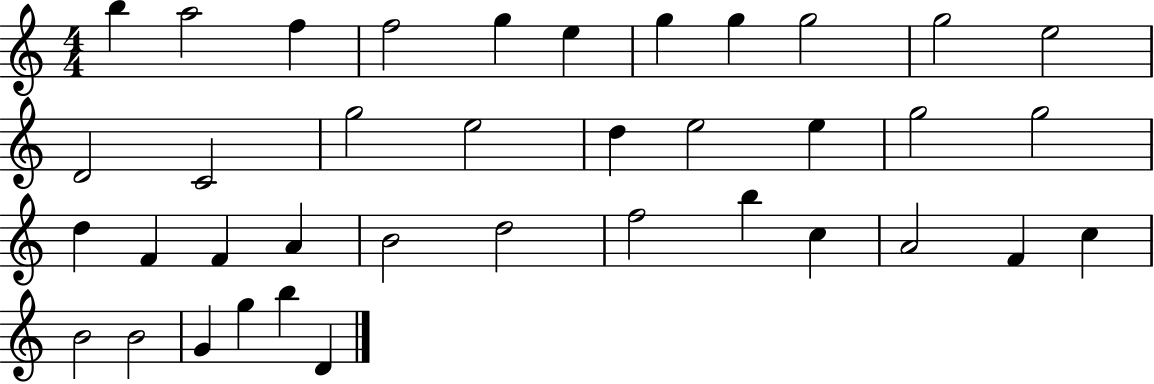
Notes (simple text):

B5/q A5/h F5/q F5/h G5/q E5/q G5/q G5/q G5/h G5/h E5/h D4/h C4/h G5/h E5/h D5/q E5/h E5/q G5/h G5/h D5/q F4/q F4/q A4/q B4/h D5/h F5/h B5/q C5/q A4/h F4/q C5/q B4/h B4/h G4/q G5/q B5/q D4/q